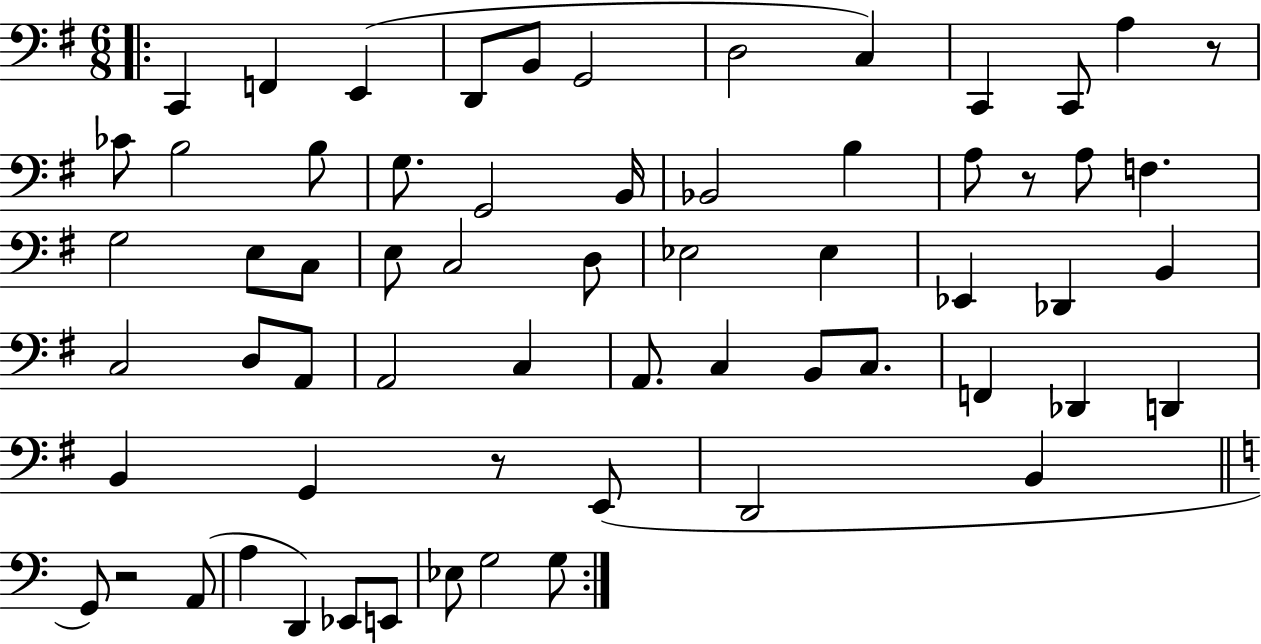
{
  \clef bass
  \numericTimeSignature
  \time 6/8
  \key g \major
  \repeat volta 2 { \bar ".|:" c,4 f,4 e,4( | d,8 b,8 g,2 | d2 c4) | c,4 c,8 a4 r8 | \break ces'8 b2 b8 | g8. g,2 b,16 | bes,2 b4 | a8 r8 a8 f4. | \break g2 e8 c8 | e8 c2 d8 | ees2 ees4 | ees,4 des,4 b,4 | \break c2 d8 a,8 | a,2 c4 | a,8. c4 b,8 c8. | f,4 des,4 d,4 | \break b,4 g,4 r8 e,8( | d,2 b,4 | \bar "||" \break \key a \minor g,8) r2 a,8( | a4 d,4) ees,8 e,8 | ees8 g2 g8 | }
}